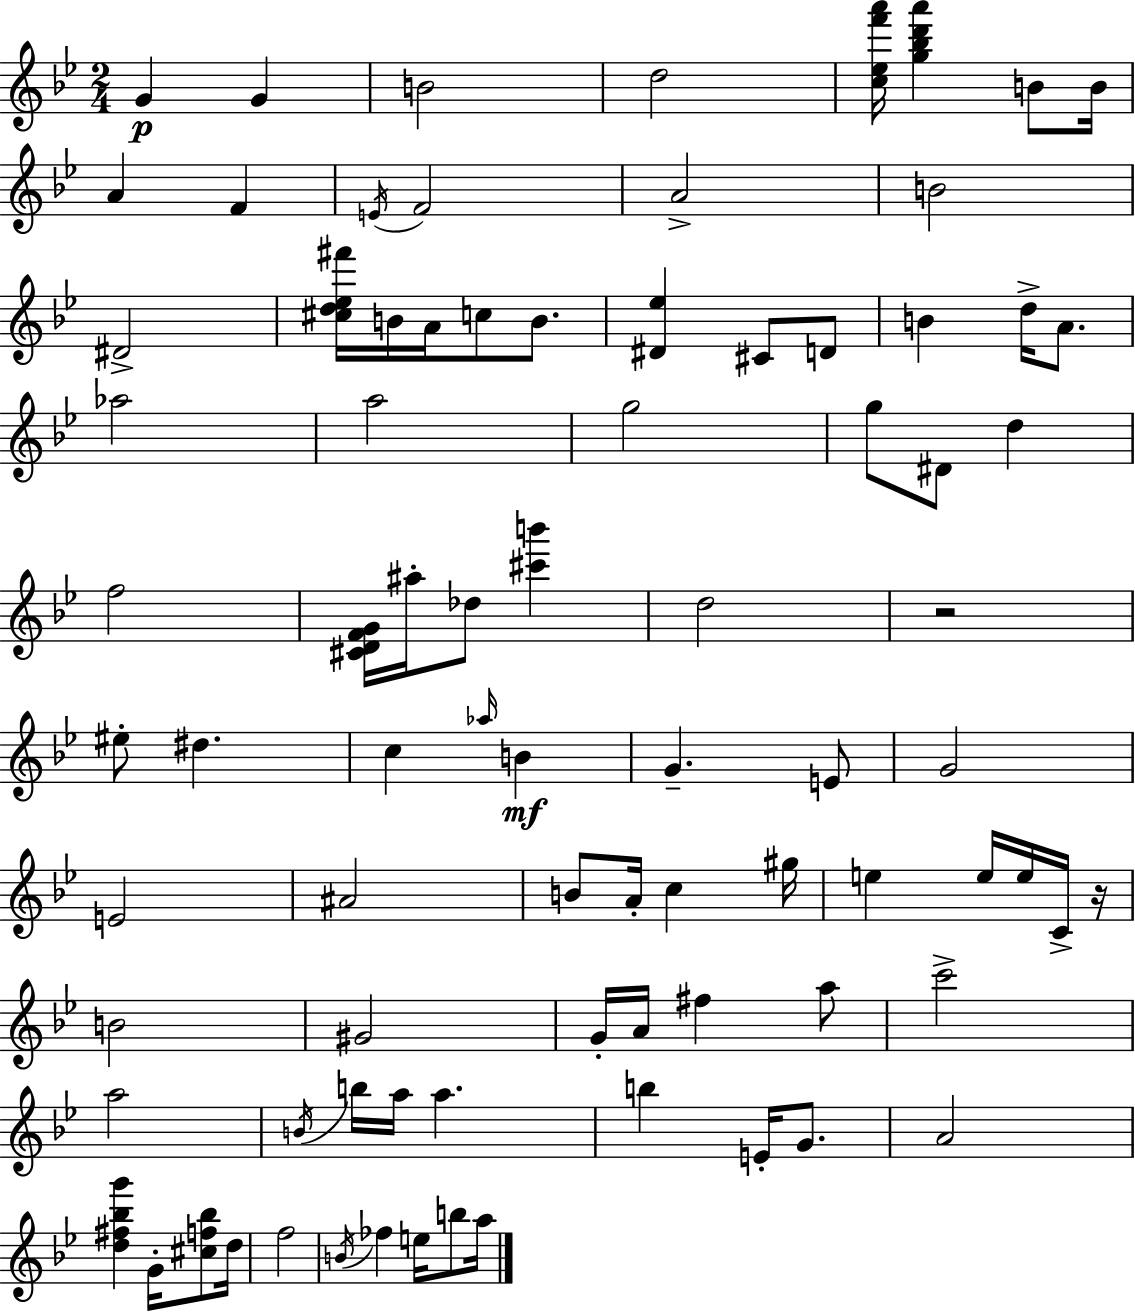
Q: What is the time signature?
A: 2/4